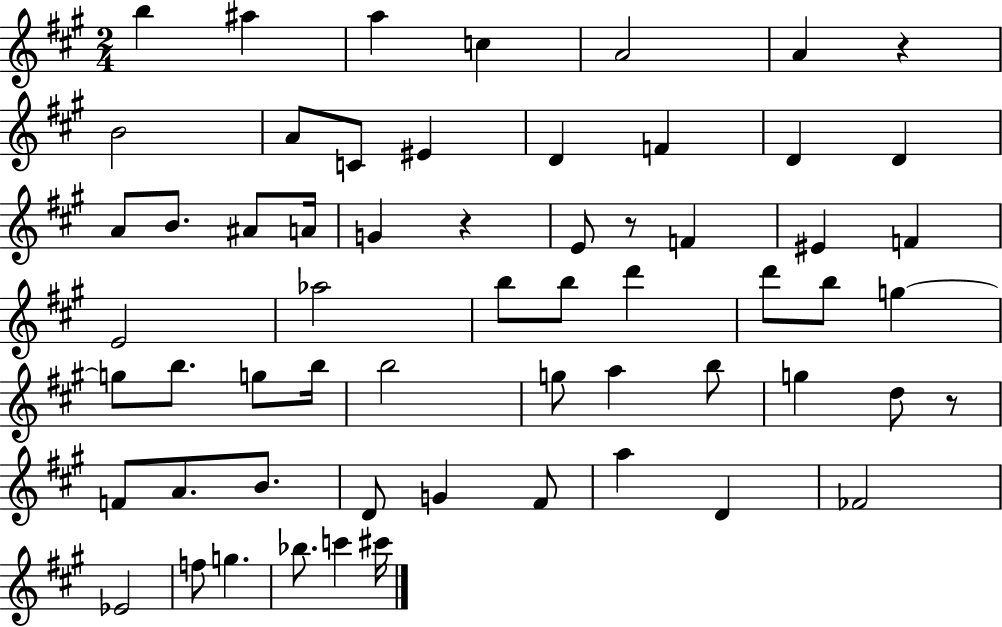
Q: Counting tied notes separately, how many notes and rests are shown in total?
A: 60